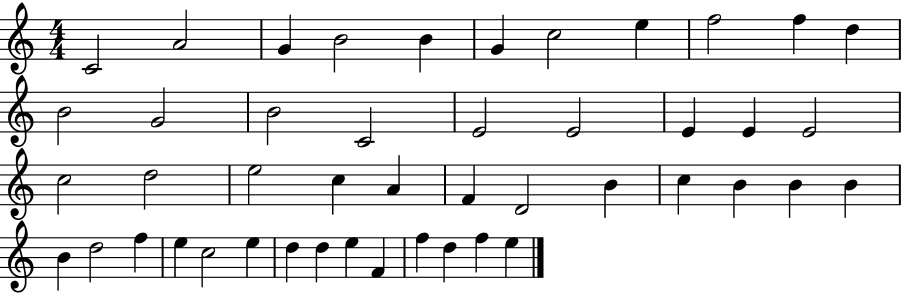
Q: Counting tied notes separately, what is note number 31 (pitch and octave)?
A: B4